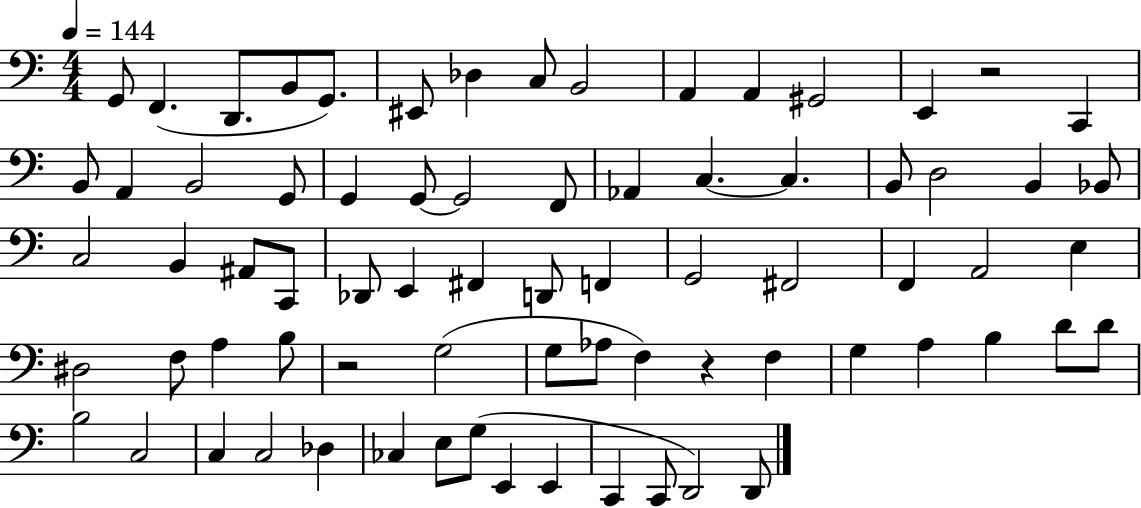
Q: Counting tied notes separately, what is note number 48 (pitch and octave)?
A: G3